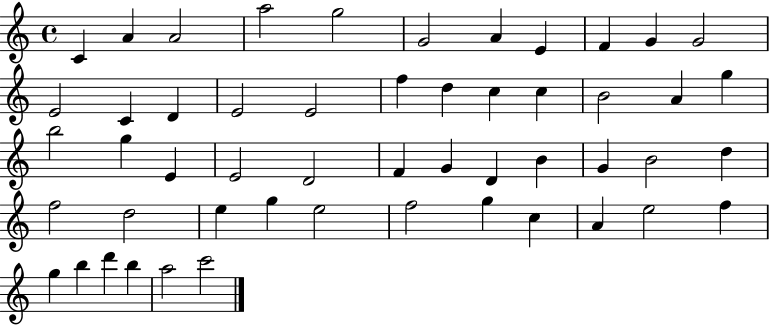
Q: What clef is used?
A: treble